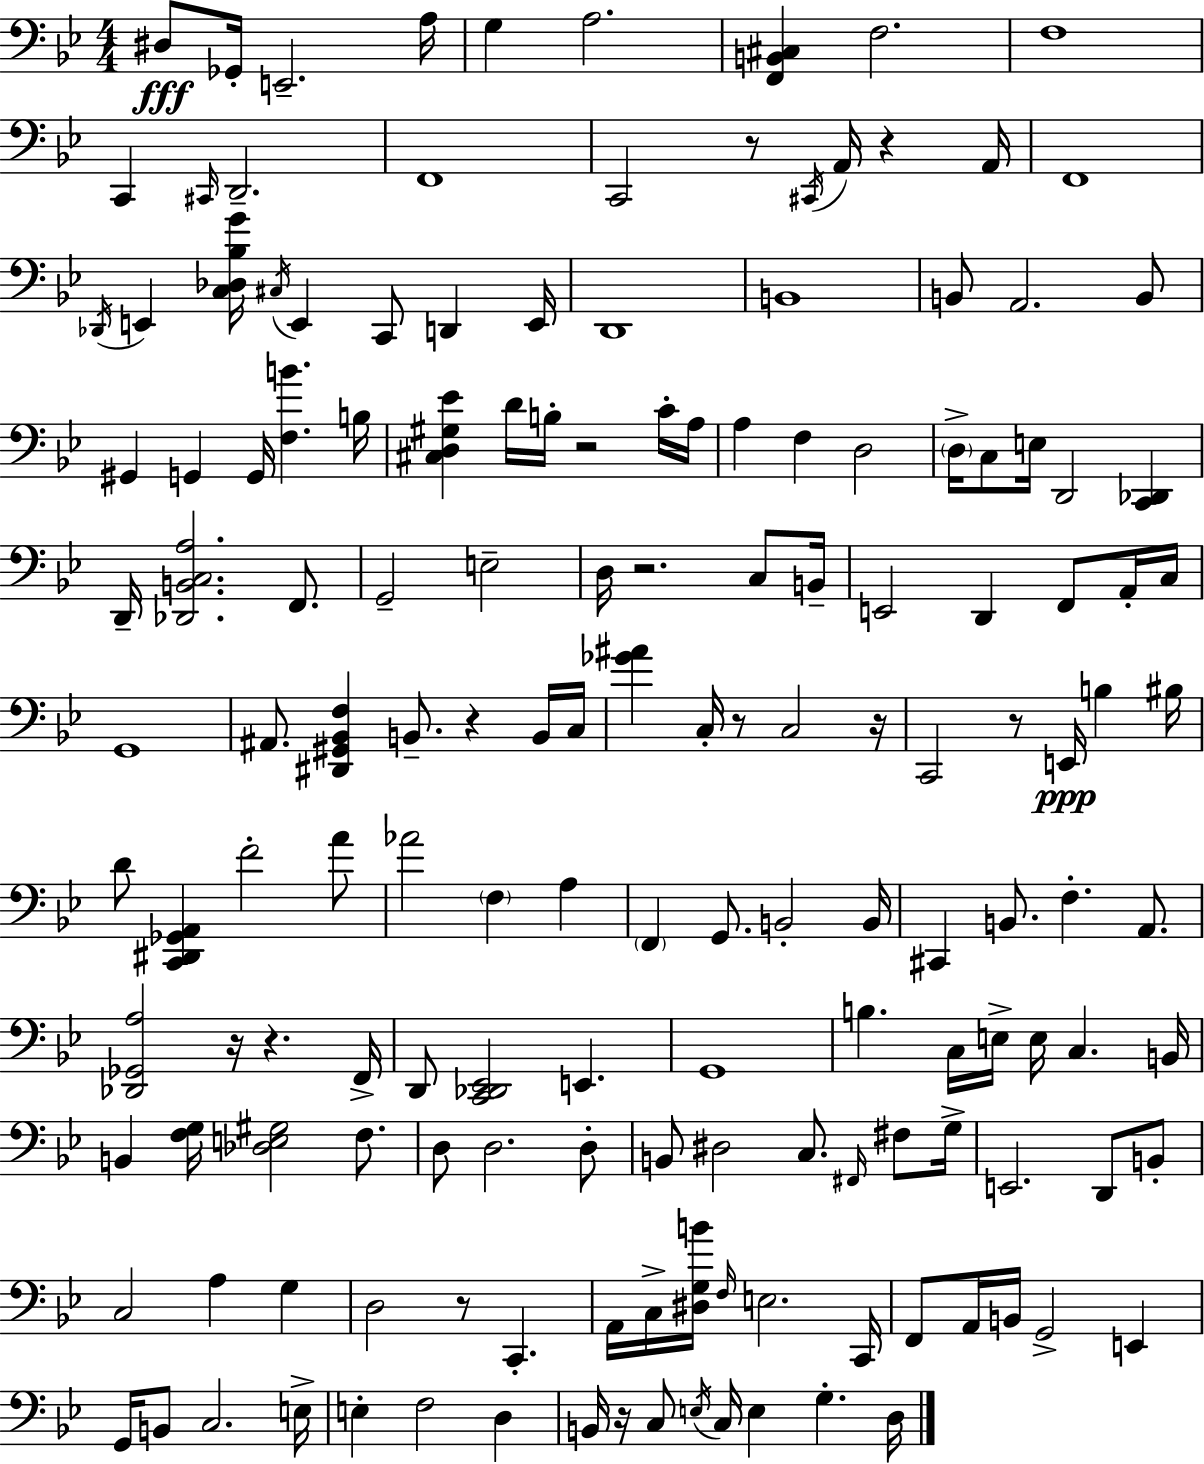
D#3/e Gb2/s E2/h. A3/s G3/q A3/h. [F2,B2,C#3]/q F3/h. F3/w C2/q {C#2/s} D2/h. F2/w C2/h R/e {C#2/s} A2/s R/q A2/s F2/w {Db2/s} E2/q [C3,Db3,Bb3,G4]/s {C#3/s} E2/q C2/e D2/q E2/s D2/w B2/w B2/e A2/h. B2/e G#2/q G2/q G2/s [F3,B4]/q. B3/s [C#3,D3,G#3,Eb4]/q D4/s B3/s R/h C4/s A3/s A3/q F3/q D3/h D3/s C3/e E3/s D2/h [C2,Db2]/q D2/s [Db2,B2,C3,A3]/h. F2/e. G2/h E3/h D3/s R/h. C3/e B2/s E2/h D2/q F2/e A2/s C3/s G2/w A#2/e. [D#2,G#2,Bb2,F3]/q B2/e. R/q B2/s C3/s [Gb4,A#4]/q C3/s R/e C3/h R/s C2/h R/e E2/s B3/q B#3/s D4/e [C2,D#2,Gb2,A2]/q F4/h A4/e Ab4/h F3/q A3/q F2/q G2/e. B2/h B2/s C#2/q B2/e. F3/q. A2/e. [Db2,Gb2,A3]/h R/s R/q. F2/s D2/e [C2,Db2,Eb2]/h E2/q. G2/w B3/q. C3/s E3/s E3/s C3/q. B2/s B2/q [F3,G3]/s [Db3,E3,G#3]/h F3/e. D3/e D3/h. D3/e B2/e D#3/h C3/e. {F#2/s} F#3/e G3/s E2/h. D2/e B2/e C3/h A3/q G3/q D3/h R/e C2/q. A2/s C3/s [D#3,G3,B4]/s {F3/s} E3/h. C2/s F2/e A2/s B2/s G2/h E2/q G2/s B2/e C3/h. E3/s E3/q F3/h D3/q B2/s R/s C3/e {E3/s} C3/s E3/q G3/q. D3/s